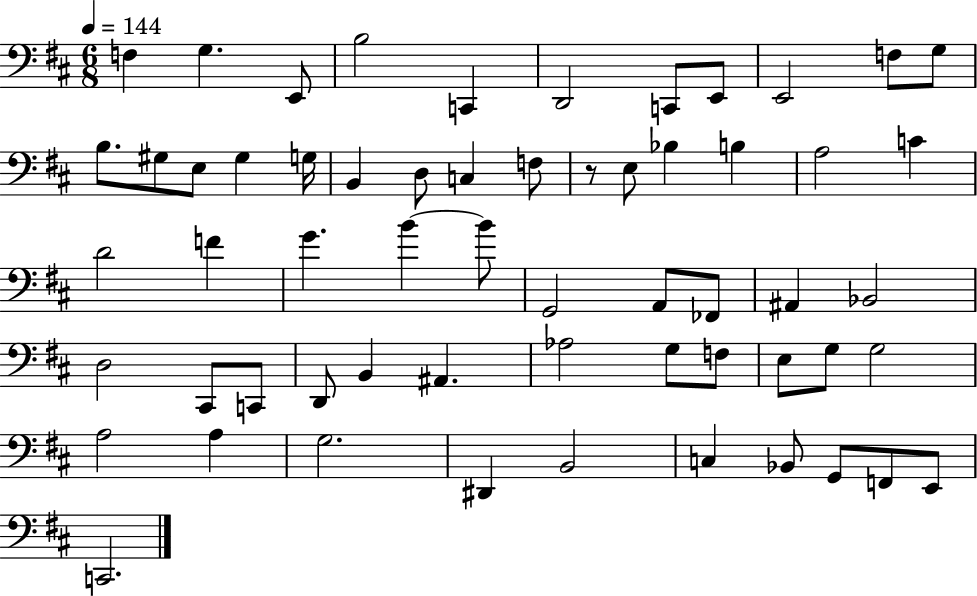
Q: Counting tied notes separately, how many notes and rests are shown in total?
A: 59